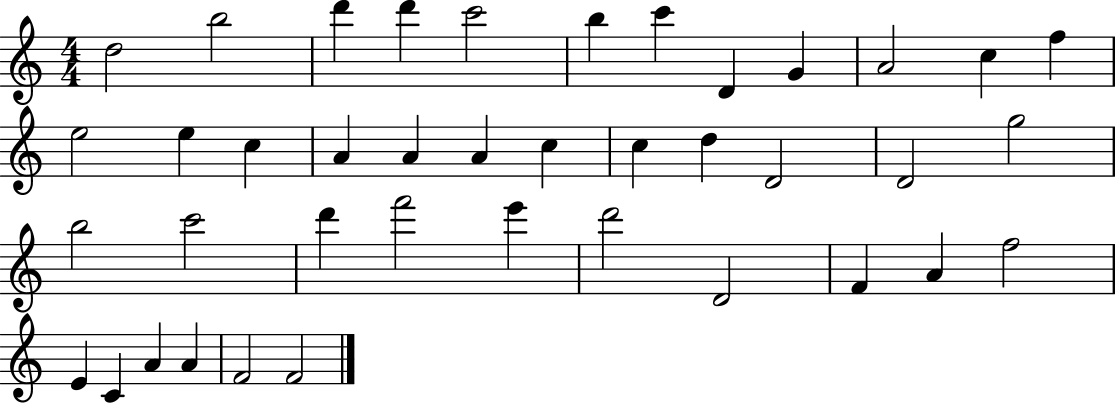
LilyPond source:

{
  \clef treble
  \numericTimeSignature
  \time 4/4
  \key c \major
  d''2 b''2 | d'''4 d'''4 c'''2 | b''4 c'''4 d'4 g'4 | a'2 c''4 f''4 | \break e''2 e''4 c''4 | a'4 a'4 a'4 c''4 | c''4 d''4 d'2 | d'2 g''2 | \break b''2 c'''2 | d'''4 f'''2 e'''4 | d'''2 d'2 | f'4 a'4 f''2 | \break e'4 c'4 a'4 a'4 | f'2 f'2 | \bar "|."
}